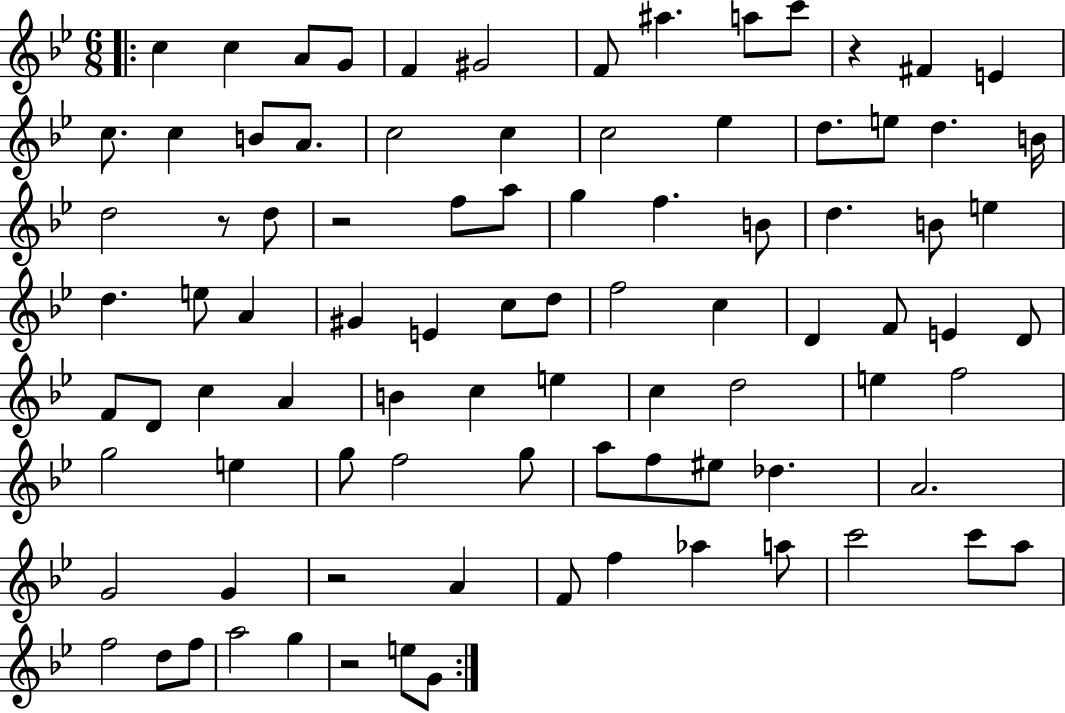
X:1
T:
M:6/8
L:1/8
K:Bb
|: c2 c2 A G | F2 ^G4 | F ^a3 =a c' | z2 ^F2 =E2 |
c3/2 c2 =B A3/2 | c4 c2 | c4 e2 | d3/2 =e d3 =B/2 |
d4 z d | z4 f a | g2 f3 =B | d3 =B =e2 |
d3 =e A2 | ^G2 =E2 c d | f4 c2 | D2 F =E2 D |
F D c2 A2 | =B2 c2 =e2 | c2 d4 | =e2 f4 |
g4 =e2 | g f4 g | a f ^e _d3 | A6 |
G4 G2 | z4 A2 | F f2 _a2 =a | c'4 c' a |
f4 d f | a4 g2 | z4 =e G :|